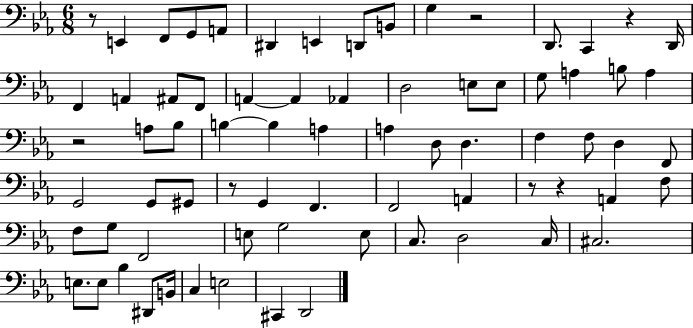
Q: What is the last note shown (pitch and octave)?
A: D2